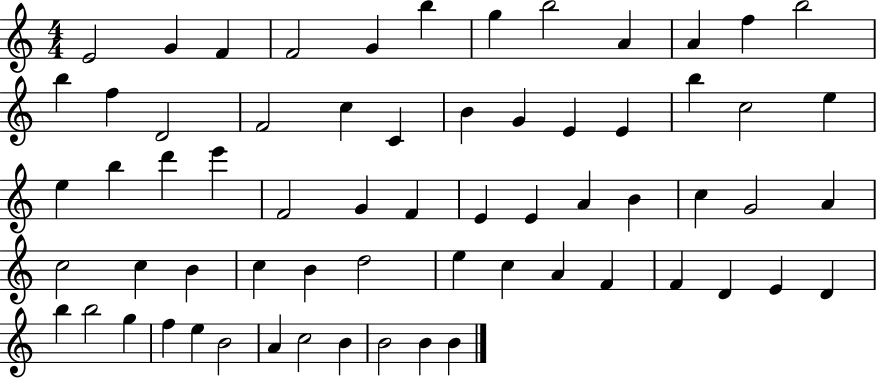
{
  \clef treble
  \numericTimeSignature
  \time 4/4
  \key c \major
  e'2 g'4 f'4 | f'2 g'4 b''4 | g''4 b''2 a'4 | a'4 f''4 b''2 | \break b''4 f''4 d'2 | f'2 c''4 c'4 | b'4 g'4 e'4 e'4 | b''4 c''2 e''4 | \break e''4 b''4 d'''4 e'''4 | f'2 g'4 f'4 | e'4 e'4 a'4 b'4 | c''4 g'2 a'4 | \break c''2 c''4 b'4 | c''4 b'4 d''2 | e''4 c''4 a'4 f'4 | f'4 d'4 e'4 d'4 | \break b''4 b''2 g''4 | f''4 e''4 b'2 | a'4 c''2 b'4 | b'2 b'4 b'4 | \break \bar "|."
}